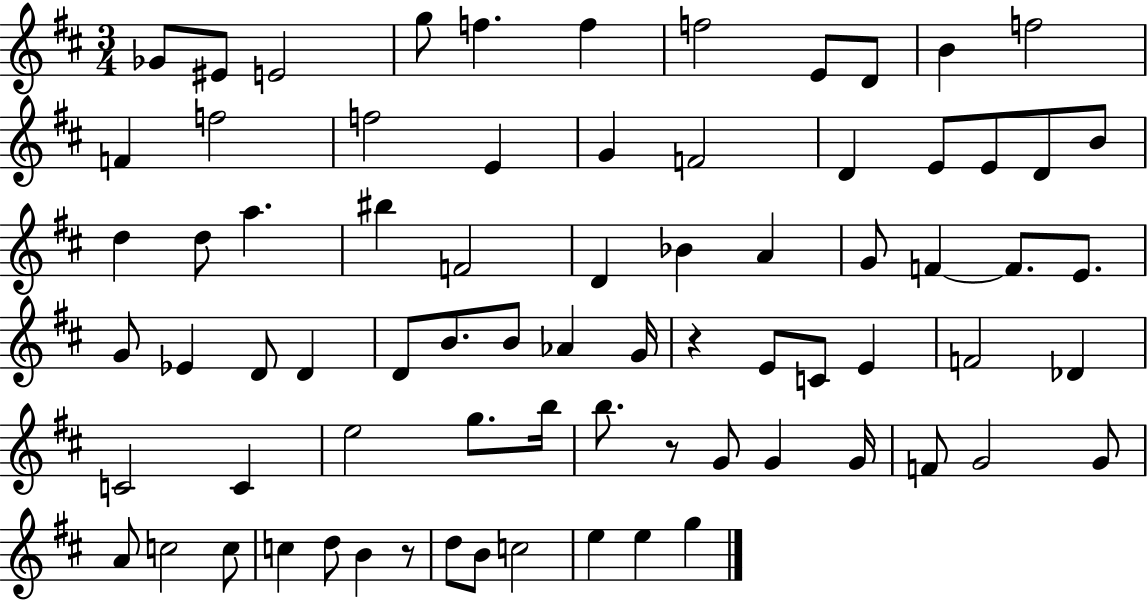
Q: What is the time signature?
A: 3/4